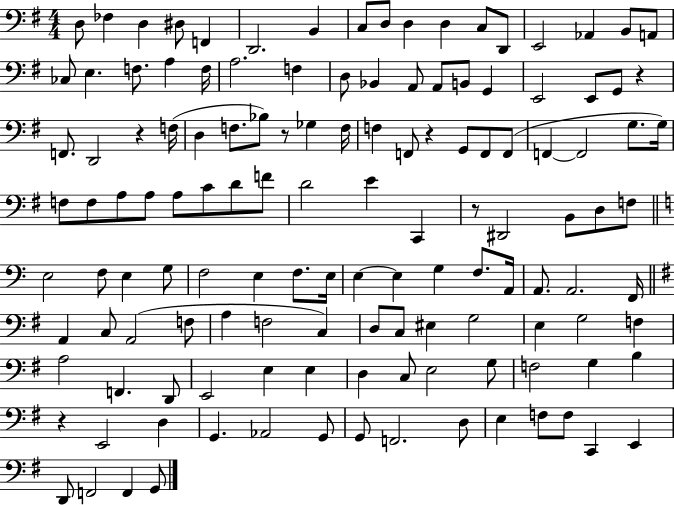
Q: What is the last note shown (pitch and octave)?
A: G2